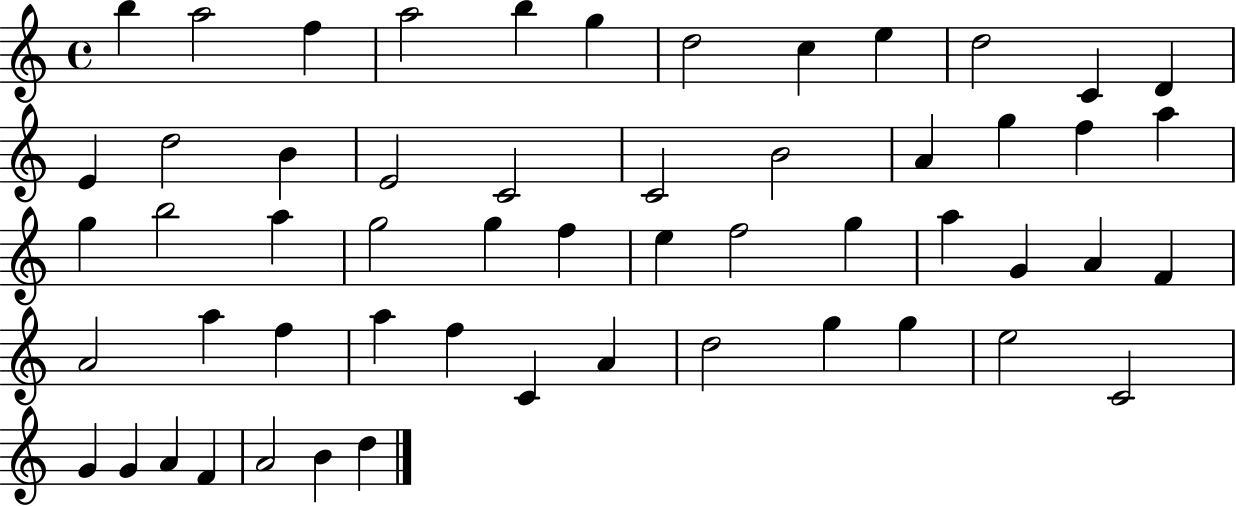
{
  \clef treble
  \time 4/4
  \defaultTimeSignature
  \key c \major
  b''4 a''2 f''4 | a''2 b''4 g''4 | d''2 c''4 e''4 | d''2 c'4 d'4 | \break e'4 d''2 b'4 | e'2 c'2 | c'2 b'2 | a'4 g''4 f''4 a''4 | \break g''4 b''2 a''4 | g''2 g''4 f''4 | e''4 f''2 g''4 | a''4 g'4 a'4 f'4 | \break a'2 a''4 f''4 | a''4 f''4 c'4 a'4 | d''2 g''4 g''4 | e''2 c'2 | \break g'4 g'4 a'4 f'4 | a'2 b'4 d''4 | \bar "|."
}